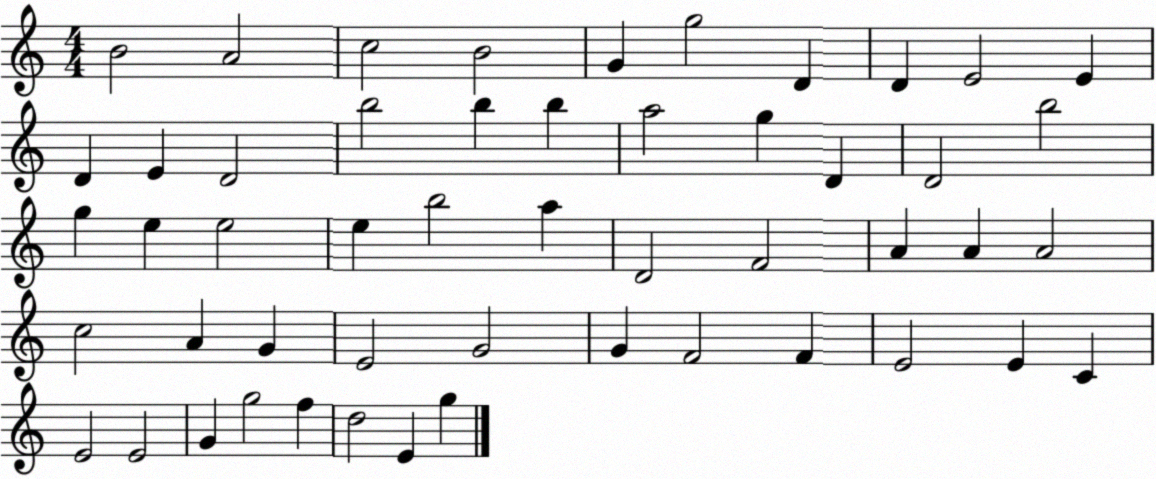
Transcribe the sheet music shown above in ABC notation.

X:1
T:
M:4/4
L:1/8
K:C
B4 A4 | c4 B4 | G2 g4 D2 | D2 E4 E2 |
D2 E2 D4 | b4 b2 b2 | a4 g2 D2 | D4 b4 |
g2 e2 e4 | e2 b4 a2 | D4 F4 | A2 A2 A4 |
c4 A2 G2 | E4 G4 | G2 F4 F2 | E4 E2 C2 |
E4 E4 | G2 g4 f2 | d4 E2 g2 |]